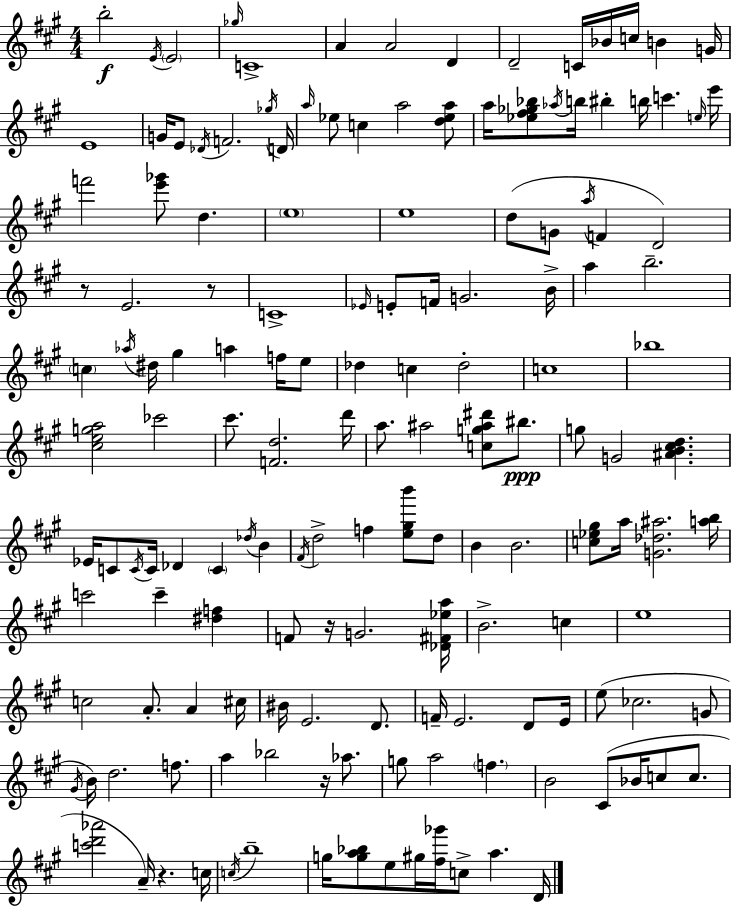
X:1
T:
M:4/4
L:1/8
K:A
!f!.b4 {/E/2} E4 | {_g/2} !accent!=C8 | A2 A4 D2 | !tenuto!D4 =C/2 _B/2 =c/2 =B2 =G/2 |
E8 | =G/2 E {/_D/2} =F6 {/_g/2} =D/2 | {a/2} _e =c2 a4 [d_ea] | a/2 [_ef_g_b] {/_a/2} =b/2 .^b2 =b/2 =c'3 {=e/2} =e'/2 |
=f'4 [e'_g'] d3 | e8 | e8 | (d =G {/a/2} =F2 D4) |
z E6 z | !accent!=C8 | {_E/2} .=E =F/2 =G6 !accent!B/2 | a2 !tenuto!b6 |
=c2 {/_a/2} ^d/2 g2 =a2 =f/2 e | _d2 =c2 ._d4 | =c8 | _b8 |
[ce=ga]4 _c'4 | c'3/2 [=Fd]6 d'/2 | a3/2 ^a4 [=c=g^a^d'] !ppp!^b3/2 | =g =G4 [^ABcd]3 |
_E/2 =C {/=C/2} =C/2 _D2 =C2 {/_d/2} B2 | {/F/2} !accent!d4 =f2 [egb'] d | B2 B6 | [=c_eg] a/2 [=G_d^a]6 [=ab]/2 |
=c'4 !tenuto!=c'2 [^d=f]2 | =F z/2 =G6 [_D^F_ea]/2 | !accent!B6 =c2 | e8 |
=c4 .A3/2 A2 ^c/2 | ^B/2 E6 D3/2 | !tenuto!=F/2 E6 D E/2 | (e _c6 =G |
{/G/2} B/2) d6 =f3/2 | a2 _b4 z/2 _a3/2 | =g a4 =f3 | B4 (C _B/2 =c =c3/2 |
[=c'd'_a']4 !tenuto!=A/2) z3 =c/2 | {/=c/2} !tenuto!b8 | =g/2 [=ga_b] e ^g/2 [f_g']/2 !accent!=c a3 D/2 |]